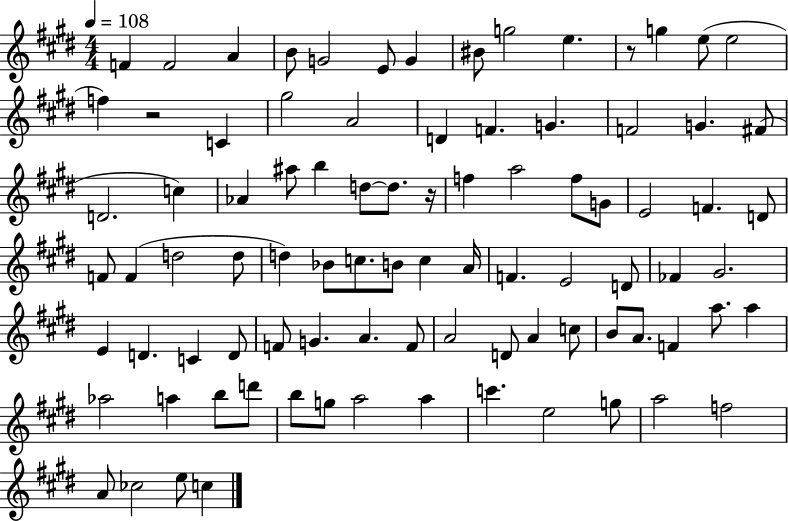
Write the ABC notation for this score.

X:1
T:
M:4/4
L:1/8
Q:1/4=108
K:E
=F2 =F4 A2 | B =G4 E =G2 | ^B =g4 e3 | z =g2 (e e4 |
=f2) z4 =C2 | g4 A4 | =D2 =F3 =G3 | =F4 =G3 (^F |
=D6 =c2) | _A2 ^a b2 =d- =d3/2 z/2 | =f2 a4 =f =G | E4 =F3 =D |
=F (=F2 =d4 =d | =d2) _B =c3/2 =B =c2 A/2 | =F3 E4 =D | _F2 G6 |
E2 =D3 =C2 =D | =F =G3 A3 =F | A4 =D A2 =c | B A3/2 =F2 a3/2 a2 |
_a4 =a2 b =d' | b =g a4 a2 | =c'3 e4 =g | a4 =f4 |
A _c4 e =c2 |]